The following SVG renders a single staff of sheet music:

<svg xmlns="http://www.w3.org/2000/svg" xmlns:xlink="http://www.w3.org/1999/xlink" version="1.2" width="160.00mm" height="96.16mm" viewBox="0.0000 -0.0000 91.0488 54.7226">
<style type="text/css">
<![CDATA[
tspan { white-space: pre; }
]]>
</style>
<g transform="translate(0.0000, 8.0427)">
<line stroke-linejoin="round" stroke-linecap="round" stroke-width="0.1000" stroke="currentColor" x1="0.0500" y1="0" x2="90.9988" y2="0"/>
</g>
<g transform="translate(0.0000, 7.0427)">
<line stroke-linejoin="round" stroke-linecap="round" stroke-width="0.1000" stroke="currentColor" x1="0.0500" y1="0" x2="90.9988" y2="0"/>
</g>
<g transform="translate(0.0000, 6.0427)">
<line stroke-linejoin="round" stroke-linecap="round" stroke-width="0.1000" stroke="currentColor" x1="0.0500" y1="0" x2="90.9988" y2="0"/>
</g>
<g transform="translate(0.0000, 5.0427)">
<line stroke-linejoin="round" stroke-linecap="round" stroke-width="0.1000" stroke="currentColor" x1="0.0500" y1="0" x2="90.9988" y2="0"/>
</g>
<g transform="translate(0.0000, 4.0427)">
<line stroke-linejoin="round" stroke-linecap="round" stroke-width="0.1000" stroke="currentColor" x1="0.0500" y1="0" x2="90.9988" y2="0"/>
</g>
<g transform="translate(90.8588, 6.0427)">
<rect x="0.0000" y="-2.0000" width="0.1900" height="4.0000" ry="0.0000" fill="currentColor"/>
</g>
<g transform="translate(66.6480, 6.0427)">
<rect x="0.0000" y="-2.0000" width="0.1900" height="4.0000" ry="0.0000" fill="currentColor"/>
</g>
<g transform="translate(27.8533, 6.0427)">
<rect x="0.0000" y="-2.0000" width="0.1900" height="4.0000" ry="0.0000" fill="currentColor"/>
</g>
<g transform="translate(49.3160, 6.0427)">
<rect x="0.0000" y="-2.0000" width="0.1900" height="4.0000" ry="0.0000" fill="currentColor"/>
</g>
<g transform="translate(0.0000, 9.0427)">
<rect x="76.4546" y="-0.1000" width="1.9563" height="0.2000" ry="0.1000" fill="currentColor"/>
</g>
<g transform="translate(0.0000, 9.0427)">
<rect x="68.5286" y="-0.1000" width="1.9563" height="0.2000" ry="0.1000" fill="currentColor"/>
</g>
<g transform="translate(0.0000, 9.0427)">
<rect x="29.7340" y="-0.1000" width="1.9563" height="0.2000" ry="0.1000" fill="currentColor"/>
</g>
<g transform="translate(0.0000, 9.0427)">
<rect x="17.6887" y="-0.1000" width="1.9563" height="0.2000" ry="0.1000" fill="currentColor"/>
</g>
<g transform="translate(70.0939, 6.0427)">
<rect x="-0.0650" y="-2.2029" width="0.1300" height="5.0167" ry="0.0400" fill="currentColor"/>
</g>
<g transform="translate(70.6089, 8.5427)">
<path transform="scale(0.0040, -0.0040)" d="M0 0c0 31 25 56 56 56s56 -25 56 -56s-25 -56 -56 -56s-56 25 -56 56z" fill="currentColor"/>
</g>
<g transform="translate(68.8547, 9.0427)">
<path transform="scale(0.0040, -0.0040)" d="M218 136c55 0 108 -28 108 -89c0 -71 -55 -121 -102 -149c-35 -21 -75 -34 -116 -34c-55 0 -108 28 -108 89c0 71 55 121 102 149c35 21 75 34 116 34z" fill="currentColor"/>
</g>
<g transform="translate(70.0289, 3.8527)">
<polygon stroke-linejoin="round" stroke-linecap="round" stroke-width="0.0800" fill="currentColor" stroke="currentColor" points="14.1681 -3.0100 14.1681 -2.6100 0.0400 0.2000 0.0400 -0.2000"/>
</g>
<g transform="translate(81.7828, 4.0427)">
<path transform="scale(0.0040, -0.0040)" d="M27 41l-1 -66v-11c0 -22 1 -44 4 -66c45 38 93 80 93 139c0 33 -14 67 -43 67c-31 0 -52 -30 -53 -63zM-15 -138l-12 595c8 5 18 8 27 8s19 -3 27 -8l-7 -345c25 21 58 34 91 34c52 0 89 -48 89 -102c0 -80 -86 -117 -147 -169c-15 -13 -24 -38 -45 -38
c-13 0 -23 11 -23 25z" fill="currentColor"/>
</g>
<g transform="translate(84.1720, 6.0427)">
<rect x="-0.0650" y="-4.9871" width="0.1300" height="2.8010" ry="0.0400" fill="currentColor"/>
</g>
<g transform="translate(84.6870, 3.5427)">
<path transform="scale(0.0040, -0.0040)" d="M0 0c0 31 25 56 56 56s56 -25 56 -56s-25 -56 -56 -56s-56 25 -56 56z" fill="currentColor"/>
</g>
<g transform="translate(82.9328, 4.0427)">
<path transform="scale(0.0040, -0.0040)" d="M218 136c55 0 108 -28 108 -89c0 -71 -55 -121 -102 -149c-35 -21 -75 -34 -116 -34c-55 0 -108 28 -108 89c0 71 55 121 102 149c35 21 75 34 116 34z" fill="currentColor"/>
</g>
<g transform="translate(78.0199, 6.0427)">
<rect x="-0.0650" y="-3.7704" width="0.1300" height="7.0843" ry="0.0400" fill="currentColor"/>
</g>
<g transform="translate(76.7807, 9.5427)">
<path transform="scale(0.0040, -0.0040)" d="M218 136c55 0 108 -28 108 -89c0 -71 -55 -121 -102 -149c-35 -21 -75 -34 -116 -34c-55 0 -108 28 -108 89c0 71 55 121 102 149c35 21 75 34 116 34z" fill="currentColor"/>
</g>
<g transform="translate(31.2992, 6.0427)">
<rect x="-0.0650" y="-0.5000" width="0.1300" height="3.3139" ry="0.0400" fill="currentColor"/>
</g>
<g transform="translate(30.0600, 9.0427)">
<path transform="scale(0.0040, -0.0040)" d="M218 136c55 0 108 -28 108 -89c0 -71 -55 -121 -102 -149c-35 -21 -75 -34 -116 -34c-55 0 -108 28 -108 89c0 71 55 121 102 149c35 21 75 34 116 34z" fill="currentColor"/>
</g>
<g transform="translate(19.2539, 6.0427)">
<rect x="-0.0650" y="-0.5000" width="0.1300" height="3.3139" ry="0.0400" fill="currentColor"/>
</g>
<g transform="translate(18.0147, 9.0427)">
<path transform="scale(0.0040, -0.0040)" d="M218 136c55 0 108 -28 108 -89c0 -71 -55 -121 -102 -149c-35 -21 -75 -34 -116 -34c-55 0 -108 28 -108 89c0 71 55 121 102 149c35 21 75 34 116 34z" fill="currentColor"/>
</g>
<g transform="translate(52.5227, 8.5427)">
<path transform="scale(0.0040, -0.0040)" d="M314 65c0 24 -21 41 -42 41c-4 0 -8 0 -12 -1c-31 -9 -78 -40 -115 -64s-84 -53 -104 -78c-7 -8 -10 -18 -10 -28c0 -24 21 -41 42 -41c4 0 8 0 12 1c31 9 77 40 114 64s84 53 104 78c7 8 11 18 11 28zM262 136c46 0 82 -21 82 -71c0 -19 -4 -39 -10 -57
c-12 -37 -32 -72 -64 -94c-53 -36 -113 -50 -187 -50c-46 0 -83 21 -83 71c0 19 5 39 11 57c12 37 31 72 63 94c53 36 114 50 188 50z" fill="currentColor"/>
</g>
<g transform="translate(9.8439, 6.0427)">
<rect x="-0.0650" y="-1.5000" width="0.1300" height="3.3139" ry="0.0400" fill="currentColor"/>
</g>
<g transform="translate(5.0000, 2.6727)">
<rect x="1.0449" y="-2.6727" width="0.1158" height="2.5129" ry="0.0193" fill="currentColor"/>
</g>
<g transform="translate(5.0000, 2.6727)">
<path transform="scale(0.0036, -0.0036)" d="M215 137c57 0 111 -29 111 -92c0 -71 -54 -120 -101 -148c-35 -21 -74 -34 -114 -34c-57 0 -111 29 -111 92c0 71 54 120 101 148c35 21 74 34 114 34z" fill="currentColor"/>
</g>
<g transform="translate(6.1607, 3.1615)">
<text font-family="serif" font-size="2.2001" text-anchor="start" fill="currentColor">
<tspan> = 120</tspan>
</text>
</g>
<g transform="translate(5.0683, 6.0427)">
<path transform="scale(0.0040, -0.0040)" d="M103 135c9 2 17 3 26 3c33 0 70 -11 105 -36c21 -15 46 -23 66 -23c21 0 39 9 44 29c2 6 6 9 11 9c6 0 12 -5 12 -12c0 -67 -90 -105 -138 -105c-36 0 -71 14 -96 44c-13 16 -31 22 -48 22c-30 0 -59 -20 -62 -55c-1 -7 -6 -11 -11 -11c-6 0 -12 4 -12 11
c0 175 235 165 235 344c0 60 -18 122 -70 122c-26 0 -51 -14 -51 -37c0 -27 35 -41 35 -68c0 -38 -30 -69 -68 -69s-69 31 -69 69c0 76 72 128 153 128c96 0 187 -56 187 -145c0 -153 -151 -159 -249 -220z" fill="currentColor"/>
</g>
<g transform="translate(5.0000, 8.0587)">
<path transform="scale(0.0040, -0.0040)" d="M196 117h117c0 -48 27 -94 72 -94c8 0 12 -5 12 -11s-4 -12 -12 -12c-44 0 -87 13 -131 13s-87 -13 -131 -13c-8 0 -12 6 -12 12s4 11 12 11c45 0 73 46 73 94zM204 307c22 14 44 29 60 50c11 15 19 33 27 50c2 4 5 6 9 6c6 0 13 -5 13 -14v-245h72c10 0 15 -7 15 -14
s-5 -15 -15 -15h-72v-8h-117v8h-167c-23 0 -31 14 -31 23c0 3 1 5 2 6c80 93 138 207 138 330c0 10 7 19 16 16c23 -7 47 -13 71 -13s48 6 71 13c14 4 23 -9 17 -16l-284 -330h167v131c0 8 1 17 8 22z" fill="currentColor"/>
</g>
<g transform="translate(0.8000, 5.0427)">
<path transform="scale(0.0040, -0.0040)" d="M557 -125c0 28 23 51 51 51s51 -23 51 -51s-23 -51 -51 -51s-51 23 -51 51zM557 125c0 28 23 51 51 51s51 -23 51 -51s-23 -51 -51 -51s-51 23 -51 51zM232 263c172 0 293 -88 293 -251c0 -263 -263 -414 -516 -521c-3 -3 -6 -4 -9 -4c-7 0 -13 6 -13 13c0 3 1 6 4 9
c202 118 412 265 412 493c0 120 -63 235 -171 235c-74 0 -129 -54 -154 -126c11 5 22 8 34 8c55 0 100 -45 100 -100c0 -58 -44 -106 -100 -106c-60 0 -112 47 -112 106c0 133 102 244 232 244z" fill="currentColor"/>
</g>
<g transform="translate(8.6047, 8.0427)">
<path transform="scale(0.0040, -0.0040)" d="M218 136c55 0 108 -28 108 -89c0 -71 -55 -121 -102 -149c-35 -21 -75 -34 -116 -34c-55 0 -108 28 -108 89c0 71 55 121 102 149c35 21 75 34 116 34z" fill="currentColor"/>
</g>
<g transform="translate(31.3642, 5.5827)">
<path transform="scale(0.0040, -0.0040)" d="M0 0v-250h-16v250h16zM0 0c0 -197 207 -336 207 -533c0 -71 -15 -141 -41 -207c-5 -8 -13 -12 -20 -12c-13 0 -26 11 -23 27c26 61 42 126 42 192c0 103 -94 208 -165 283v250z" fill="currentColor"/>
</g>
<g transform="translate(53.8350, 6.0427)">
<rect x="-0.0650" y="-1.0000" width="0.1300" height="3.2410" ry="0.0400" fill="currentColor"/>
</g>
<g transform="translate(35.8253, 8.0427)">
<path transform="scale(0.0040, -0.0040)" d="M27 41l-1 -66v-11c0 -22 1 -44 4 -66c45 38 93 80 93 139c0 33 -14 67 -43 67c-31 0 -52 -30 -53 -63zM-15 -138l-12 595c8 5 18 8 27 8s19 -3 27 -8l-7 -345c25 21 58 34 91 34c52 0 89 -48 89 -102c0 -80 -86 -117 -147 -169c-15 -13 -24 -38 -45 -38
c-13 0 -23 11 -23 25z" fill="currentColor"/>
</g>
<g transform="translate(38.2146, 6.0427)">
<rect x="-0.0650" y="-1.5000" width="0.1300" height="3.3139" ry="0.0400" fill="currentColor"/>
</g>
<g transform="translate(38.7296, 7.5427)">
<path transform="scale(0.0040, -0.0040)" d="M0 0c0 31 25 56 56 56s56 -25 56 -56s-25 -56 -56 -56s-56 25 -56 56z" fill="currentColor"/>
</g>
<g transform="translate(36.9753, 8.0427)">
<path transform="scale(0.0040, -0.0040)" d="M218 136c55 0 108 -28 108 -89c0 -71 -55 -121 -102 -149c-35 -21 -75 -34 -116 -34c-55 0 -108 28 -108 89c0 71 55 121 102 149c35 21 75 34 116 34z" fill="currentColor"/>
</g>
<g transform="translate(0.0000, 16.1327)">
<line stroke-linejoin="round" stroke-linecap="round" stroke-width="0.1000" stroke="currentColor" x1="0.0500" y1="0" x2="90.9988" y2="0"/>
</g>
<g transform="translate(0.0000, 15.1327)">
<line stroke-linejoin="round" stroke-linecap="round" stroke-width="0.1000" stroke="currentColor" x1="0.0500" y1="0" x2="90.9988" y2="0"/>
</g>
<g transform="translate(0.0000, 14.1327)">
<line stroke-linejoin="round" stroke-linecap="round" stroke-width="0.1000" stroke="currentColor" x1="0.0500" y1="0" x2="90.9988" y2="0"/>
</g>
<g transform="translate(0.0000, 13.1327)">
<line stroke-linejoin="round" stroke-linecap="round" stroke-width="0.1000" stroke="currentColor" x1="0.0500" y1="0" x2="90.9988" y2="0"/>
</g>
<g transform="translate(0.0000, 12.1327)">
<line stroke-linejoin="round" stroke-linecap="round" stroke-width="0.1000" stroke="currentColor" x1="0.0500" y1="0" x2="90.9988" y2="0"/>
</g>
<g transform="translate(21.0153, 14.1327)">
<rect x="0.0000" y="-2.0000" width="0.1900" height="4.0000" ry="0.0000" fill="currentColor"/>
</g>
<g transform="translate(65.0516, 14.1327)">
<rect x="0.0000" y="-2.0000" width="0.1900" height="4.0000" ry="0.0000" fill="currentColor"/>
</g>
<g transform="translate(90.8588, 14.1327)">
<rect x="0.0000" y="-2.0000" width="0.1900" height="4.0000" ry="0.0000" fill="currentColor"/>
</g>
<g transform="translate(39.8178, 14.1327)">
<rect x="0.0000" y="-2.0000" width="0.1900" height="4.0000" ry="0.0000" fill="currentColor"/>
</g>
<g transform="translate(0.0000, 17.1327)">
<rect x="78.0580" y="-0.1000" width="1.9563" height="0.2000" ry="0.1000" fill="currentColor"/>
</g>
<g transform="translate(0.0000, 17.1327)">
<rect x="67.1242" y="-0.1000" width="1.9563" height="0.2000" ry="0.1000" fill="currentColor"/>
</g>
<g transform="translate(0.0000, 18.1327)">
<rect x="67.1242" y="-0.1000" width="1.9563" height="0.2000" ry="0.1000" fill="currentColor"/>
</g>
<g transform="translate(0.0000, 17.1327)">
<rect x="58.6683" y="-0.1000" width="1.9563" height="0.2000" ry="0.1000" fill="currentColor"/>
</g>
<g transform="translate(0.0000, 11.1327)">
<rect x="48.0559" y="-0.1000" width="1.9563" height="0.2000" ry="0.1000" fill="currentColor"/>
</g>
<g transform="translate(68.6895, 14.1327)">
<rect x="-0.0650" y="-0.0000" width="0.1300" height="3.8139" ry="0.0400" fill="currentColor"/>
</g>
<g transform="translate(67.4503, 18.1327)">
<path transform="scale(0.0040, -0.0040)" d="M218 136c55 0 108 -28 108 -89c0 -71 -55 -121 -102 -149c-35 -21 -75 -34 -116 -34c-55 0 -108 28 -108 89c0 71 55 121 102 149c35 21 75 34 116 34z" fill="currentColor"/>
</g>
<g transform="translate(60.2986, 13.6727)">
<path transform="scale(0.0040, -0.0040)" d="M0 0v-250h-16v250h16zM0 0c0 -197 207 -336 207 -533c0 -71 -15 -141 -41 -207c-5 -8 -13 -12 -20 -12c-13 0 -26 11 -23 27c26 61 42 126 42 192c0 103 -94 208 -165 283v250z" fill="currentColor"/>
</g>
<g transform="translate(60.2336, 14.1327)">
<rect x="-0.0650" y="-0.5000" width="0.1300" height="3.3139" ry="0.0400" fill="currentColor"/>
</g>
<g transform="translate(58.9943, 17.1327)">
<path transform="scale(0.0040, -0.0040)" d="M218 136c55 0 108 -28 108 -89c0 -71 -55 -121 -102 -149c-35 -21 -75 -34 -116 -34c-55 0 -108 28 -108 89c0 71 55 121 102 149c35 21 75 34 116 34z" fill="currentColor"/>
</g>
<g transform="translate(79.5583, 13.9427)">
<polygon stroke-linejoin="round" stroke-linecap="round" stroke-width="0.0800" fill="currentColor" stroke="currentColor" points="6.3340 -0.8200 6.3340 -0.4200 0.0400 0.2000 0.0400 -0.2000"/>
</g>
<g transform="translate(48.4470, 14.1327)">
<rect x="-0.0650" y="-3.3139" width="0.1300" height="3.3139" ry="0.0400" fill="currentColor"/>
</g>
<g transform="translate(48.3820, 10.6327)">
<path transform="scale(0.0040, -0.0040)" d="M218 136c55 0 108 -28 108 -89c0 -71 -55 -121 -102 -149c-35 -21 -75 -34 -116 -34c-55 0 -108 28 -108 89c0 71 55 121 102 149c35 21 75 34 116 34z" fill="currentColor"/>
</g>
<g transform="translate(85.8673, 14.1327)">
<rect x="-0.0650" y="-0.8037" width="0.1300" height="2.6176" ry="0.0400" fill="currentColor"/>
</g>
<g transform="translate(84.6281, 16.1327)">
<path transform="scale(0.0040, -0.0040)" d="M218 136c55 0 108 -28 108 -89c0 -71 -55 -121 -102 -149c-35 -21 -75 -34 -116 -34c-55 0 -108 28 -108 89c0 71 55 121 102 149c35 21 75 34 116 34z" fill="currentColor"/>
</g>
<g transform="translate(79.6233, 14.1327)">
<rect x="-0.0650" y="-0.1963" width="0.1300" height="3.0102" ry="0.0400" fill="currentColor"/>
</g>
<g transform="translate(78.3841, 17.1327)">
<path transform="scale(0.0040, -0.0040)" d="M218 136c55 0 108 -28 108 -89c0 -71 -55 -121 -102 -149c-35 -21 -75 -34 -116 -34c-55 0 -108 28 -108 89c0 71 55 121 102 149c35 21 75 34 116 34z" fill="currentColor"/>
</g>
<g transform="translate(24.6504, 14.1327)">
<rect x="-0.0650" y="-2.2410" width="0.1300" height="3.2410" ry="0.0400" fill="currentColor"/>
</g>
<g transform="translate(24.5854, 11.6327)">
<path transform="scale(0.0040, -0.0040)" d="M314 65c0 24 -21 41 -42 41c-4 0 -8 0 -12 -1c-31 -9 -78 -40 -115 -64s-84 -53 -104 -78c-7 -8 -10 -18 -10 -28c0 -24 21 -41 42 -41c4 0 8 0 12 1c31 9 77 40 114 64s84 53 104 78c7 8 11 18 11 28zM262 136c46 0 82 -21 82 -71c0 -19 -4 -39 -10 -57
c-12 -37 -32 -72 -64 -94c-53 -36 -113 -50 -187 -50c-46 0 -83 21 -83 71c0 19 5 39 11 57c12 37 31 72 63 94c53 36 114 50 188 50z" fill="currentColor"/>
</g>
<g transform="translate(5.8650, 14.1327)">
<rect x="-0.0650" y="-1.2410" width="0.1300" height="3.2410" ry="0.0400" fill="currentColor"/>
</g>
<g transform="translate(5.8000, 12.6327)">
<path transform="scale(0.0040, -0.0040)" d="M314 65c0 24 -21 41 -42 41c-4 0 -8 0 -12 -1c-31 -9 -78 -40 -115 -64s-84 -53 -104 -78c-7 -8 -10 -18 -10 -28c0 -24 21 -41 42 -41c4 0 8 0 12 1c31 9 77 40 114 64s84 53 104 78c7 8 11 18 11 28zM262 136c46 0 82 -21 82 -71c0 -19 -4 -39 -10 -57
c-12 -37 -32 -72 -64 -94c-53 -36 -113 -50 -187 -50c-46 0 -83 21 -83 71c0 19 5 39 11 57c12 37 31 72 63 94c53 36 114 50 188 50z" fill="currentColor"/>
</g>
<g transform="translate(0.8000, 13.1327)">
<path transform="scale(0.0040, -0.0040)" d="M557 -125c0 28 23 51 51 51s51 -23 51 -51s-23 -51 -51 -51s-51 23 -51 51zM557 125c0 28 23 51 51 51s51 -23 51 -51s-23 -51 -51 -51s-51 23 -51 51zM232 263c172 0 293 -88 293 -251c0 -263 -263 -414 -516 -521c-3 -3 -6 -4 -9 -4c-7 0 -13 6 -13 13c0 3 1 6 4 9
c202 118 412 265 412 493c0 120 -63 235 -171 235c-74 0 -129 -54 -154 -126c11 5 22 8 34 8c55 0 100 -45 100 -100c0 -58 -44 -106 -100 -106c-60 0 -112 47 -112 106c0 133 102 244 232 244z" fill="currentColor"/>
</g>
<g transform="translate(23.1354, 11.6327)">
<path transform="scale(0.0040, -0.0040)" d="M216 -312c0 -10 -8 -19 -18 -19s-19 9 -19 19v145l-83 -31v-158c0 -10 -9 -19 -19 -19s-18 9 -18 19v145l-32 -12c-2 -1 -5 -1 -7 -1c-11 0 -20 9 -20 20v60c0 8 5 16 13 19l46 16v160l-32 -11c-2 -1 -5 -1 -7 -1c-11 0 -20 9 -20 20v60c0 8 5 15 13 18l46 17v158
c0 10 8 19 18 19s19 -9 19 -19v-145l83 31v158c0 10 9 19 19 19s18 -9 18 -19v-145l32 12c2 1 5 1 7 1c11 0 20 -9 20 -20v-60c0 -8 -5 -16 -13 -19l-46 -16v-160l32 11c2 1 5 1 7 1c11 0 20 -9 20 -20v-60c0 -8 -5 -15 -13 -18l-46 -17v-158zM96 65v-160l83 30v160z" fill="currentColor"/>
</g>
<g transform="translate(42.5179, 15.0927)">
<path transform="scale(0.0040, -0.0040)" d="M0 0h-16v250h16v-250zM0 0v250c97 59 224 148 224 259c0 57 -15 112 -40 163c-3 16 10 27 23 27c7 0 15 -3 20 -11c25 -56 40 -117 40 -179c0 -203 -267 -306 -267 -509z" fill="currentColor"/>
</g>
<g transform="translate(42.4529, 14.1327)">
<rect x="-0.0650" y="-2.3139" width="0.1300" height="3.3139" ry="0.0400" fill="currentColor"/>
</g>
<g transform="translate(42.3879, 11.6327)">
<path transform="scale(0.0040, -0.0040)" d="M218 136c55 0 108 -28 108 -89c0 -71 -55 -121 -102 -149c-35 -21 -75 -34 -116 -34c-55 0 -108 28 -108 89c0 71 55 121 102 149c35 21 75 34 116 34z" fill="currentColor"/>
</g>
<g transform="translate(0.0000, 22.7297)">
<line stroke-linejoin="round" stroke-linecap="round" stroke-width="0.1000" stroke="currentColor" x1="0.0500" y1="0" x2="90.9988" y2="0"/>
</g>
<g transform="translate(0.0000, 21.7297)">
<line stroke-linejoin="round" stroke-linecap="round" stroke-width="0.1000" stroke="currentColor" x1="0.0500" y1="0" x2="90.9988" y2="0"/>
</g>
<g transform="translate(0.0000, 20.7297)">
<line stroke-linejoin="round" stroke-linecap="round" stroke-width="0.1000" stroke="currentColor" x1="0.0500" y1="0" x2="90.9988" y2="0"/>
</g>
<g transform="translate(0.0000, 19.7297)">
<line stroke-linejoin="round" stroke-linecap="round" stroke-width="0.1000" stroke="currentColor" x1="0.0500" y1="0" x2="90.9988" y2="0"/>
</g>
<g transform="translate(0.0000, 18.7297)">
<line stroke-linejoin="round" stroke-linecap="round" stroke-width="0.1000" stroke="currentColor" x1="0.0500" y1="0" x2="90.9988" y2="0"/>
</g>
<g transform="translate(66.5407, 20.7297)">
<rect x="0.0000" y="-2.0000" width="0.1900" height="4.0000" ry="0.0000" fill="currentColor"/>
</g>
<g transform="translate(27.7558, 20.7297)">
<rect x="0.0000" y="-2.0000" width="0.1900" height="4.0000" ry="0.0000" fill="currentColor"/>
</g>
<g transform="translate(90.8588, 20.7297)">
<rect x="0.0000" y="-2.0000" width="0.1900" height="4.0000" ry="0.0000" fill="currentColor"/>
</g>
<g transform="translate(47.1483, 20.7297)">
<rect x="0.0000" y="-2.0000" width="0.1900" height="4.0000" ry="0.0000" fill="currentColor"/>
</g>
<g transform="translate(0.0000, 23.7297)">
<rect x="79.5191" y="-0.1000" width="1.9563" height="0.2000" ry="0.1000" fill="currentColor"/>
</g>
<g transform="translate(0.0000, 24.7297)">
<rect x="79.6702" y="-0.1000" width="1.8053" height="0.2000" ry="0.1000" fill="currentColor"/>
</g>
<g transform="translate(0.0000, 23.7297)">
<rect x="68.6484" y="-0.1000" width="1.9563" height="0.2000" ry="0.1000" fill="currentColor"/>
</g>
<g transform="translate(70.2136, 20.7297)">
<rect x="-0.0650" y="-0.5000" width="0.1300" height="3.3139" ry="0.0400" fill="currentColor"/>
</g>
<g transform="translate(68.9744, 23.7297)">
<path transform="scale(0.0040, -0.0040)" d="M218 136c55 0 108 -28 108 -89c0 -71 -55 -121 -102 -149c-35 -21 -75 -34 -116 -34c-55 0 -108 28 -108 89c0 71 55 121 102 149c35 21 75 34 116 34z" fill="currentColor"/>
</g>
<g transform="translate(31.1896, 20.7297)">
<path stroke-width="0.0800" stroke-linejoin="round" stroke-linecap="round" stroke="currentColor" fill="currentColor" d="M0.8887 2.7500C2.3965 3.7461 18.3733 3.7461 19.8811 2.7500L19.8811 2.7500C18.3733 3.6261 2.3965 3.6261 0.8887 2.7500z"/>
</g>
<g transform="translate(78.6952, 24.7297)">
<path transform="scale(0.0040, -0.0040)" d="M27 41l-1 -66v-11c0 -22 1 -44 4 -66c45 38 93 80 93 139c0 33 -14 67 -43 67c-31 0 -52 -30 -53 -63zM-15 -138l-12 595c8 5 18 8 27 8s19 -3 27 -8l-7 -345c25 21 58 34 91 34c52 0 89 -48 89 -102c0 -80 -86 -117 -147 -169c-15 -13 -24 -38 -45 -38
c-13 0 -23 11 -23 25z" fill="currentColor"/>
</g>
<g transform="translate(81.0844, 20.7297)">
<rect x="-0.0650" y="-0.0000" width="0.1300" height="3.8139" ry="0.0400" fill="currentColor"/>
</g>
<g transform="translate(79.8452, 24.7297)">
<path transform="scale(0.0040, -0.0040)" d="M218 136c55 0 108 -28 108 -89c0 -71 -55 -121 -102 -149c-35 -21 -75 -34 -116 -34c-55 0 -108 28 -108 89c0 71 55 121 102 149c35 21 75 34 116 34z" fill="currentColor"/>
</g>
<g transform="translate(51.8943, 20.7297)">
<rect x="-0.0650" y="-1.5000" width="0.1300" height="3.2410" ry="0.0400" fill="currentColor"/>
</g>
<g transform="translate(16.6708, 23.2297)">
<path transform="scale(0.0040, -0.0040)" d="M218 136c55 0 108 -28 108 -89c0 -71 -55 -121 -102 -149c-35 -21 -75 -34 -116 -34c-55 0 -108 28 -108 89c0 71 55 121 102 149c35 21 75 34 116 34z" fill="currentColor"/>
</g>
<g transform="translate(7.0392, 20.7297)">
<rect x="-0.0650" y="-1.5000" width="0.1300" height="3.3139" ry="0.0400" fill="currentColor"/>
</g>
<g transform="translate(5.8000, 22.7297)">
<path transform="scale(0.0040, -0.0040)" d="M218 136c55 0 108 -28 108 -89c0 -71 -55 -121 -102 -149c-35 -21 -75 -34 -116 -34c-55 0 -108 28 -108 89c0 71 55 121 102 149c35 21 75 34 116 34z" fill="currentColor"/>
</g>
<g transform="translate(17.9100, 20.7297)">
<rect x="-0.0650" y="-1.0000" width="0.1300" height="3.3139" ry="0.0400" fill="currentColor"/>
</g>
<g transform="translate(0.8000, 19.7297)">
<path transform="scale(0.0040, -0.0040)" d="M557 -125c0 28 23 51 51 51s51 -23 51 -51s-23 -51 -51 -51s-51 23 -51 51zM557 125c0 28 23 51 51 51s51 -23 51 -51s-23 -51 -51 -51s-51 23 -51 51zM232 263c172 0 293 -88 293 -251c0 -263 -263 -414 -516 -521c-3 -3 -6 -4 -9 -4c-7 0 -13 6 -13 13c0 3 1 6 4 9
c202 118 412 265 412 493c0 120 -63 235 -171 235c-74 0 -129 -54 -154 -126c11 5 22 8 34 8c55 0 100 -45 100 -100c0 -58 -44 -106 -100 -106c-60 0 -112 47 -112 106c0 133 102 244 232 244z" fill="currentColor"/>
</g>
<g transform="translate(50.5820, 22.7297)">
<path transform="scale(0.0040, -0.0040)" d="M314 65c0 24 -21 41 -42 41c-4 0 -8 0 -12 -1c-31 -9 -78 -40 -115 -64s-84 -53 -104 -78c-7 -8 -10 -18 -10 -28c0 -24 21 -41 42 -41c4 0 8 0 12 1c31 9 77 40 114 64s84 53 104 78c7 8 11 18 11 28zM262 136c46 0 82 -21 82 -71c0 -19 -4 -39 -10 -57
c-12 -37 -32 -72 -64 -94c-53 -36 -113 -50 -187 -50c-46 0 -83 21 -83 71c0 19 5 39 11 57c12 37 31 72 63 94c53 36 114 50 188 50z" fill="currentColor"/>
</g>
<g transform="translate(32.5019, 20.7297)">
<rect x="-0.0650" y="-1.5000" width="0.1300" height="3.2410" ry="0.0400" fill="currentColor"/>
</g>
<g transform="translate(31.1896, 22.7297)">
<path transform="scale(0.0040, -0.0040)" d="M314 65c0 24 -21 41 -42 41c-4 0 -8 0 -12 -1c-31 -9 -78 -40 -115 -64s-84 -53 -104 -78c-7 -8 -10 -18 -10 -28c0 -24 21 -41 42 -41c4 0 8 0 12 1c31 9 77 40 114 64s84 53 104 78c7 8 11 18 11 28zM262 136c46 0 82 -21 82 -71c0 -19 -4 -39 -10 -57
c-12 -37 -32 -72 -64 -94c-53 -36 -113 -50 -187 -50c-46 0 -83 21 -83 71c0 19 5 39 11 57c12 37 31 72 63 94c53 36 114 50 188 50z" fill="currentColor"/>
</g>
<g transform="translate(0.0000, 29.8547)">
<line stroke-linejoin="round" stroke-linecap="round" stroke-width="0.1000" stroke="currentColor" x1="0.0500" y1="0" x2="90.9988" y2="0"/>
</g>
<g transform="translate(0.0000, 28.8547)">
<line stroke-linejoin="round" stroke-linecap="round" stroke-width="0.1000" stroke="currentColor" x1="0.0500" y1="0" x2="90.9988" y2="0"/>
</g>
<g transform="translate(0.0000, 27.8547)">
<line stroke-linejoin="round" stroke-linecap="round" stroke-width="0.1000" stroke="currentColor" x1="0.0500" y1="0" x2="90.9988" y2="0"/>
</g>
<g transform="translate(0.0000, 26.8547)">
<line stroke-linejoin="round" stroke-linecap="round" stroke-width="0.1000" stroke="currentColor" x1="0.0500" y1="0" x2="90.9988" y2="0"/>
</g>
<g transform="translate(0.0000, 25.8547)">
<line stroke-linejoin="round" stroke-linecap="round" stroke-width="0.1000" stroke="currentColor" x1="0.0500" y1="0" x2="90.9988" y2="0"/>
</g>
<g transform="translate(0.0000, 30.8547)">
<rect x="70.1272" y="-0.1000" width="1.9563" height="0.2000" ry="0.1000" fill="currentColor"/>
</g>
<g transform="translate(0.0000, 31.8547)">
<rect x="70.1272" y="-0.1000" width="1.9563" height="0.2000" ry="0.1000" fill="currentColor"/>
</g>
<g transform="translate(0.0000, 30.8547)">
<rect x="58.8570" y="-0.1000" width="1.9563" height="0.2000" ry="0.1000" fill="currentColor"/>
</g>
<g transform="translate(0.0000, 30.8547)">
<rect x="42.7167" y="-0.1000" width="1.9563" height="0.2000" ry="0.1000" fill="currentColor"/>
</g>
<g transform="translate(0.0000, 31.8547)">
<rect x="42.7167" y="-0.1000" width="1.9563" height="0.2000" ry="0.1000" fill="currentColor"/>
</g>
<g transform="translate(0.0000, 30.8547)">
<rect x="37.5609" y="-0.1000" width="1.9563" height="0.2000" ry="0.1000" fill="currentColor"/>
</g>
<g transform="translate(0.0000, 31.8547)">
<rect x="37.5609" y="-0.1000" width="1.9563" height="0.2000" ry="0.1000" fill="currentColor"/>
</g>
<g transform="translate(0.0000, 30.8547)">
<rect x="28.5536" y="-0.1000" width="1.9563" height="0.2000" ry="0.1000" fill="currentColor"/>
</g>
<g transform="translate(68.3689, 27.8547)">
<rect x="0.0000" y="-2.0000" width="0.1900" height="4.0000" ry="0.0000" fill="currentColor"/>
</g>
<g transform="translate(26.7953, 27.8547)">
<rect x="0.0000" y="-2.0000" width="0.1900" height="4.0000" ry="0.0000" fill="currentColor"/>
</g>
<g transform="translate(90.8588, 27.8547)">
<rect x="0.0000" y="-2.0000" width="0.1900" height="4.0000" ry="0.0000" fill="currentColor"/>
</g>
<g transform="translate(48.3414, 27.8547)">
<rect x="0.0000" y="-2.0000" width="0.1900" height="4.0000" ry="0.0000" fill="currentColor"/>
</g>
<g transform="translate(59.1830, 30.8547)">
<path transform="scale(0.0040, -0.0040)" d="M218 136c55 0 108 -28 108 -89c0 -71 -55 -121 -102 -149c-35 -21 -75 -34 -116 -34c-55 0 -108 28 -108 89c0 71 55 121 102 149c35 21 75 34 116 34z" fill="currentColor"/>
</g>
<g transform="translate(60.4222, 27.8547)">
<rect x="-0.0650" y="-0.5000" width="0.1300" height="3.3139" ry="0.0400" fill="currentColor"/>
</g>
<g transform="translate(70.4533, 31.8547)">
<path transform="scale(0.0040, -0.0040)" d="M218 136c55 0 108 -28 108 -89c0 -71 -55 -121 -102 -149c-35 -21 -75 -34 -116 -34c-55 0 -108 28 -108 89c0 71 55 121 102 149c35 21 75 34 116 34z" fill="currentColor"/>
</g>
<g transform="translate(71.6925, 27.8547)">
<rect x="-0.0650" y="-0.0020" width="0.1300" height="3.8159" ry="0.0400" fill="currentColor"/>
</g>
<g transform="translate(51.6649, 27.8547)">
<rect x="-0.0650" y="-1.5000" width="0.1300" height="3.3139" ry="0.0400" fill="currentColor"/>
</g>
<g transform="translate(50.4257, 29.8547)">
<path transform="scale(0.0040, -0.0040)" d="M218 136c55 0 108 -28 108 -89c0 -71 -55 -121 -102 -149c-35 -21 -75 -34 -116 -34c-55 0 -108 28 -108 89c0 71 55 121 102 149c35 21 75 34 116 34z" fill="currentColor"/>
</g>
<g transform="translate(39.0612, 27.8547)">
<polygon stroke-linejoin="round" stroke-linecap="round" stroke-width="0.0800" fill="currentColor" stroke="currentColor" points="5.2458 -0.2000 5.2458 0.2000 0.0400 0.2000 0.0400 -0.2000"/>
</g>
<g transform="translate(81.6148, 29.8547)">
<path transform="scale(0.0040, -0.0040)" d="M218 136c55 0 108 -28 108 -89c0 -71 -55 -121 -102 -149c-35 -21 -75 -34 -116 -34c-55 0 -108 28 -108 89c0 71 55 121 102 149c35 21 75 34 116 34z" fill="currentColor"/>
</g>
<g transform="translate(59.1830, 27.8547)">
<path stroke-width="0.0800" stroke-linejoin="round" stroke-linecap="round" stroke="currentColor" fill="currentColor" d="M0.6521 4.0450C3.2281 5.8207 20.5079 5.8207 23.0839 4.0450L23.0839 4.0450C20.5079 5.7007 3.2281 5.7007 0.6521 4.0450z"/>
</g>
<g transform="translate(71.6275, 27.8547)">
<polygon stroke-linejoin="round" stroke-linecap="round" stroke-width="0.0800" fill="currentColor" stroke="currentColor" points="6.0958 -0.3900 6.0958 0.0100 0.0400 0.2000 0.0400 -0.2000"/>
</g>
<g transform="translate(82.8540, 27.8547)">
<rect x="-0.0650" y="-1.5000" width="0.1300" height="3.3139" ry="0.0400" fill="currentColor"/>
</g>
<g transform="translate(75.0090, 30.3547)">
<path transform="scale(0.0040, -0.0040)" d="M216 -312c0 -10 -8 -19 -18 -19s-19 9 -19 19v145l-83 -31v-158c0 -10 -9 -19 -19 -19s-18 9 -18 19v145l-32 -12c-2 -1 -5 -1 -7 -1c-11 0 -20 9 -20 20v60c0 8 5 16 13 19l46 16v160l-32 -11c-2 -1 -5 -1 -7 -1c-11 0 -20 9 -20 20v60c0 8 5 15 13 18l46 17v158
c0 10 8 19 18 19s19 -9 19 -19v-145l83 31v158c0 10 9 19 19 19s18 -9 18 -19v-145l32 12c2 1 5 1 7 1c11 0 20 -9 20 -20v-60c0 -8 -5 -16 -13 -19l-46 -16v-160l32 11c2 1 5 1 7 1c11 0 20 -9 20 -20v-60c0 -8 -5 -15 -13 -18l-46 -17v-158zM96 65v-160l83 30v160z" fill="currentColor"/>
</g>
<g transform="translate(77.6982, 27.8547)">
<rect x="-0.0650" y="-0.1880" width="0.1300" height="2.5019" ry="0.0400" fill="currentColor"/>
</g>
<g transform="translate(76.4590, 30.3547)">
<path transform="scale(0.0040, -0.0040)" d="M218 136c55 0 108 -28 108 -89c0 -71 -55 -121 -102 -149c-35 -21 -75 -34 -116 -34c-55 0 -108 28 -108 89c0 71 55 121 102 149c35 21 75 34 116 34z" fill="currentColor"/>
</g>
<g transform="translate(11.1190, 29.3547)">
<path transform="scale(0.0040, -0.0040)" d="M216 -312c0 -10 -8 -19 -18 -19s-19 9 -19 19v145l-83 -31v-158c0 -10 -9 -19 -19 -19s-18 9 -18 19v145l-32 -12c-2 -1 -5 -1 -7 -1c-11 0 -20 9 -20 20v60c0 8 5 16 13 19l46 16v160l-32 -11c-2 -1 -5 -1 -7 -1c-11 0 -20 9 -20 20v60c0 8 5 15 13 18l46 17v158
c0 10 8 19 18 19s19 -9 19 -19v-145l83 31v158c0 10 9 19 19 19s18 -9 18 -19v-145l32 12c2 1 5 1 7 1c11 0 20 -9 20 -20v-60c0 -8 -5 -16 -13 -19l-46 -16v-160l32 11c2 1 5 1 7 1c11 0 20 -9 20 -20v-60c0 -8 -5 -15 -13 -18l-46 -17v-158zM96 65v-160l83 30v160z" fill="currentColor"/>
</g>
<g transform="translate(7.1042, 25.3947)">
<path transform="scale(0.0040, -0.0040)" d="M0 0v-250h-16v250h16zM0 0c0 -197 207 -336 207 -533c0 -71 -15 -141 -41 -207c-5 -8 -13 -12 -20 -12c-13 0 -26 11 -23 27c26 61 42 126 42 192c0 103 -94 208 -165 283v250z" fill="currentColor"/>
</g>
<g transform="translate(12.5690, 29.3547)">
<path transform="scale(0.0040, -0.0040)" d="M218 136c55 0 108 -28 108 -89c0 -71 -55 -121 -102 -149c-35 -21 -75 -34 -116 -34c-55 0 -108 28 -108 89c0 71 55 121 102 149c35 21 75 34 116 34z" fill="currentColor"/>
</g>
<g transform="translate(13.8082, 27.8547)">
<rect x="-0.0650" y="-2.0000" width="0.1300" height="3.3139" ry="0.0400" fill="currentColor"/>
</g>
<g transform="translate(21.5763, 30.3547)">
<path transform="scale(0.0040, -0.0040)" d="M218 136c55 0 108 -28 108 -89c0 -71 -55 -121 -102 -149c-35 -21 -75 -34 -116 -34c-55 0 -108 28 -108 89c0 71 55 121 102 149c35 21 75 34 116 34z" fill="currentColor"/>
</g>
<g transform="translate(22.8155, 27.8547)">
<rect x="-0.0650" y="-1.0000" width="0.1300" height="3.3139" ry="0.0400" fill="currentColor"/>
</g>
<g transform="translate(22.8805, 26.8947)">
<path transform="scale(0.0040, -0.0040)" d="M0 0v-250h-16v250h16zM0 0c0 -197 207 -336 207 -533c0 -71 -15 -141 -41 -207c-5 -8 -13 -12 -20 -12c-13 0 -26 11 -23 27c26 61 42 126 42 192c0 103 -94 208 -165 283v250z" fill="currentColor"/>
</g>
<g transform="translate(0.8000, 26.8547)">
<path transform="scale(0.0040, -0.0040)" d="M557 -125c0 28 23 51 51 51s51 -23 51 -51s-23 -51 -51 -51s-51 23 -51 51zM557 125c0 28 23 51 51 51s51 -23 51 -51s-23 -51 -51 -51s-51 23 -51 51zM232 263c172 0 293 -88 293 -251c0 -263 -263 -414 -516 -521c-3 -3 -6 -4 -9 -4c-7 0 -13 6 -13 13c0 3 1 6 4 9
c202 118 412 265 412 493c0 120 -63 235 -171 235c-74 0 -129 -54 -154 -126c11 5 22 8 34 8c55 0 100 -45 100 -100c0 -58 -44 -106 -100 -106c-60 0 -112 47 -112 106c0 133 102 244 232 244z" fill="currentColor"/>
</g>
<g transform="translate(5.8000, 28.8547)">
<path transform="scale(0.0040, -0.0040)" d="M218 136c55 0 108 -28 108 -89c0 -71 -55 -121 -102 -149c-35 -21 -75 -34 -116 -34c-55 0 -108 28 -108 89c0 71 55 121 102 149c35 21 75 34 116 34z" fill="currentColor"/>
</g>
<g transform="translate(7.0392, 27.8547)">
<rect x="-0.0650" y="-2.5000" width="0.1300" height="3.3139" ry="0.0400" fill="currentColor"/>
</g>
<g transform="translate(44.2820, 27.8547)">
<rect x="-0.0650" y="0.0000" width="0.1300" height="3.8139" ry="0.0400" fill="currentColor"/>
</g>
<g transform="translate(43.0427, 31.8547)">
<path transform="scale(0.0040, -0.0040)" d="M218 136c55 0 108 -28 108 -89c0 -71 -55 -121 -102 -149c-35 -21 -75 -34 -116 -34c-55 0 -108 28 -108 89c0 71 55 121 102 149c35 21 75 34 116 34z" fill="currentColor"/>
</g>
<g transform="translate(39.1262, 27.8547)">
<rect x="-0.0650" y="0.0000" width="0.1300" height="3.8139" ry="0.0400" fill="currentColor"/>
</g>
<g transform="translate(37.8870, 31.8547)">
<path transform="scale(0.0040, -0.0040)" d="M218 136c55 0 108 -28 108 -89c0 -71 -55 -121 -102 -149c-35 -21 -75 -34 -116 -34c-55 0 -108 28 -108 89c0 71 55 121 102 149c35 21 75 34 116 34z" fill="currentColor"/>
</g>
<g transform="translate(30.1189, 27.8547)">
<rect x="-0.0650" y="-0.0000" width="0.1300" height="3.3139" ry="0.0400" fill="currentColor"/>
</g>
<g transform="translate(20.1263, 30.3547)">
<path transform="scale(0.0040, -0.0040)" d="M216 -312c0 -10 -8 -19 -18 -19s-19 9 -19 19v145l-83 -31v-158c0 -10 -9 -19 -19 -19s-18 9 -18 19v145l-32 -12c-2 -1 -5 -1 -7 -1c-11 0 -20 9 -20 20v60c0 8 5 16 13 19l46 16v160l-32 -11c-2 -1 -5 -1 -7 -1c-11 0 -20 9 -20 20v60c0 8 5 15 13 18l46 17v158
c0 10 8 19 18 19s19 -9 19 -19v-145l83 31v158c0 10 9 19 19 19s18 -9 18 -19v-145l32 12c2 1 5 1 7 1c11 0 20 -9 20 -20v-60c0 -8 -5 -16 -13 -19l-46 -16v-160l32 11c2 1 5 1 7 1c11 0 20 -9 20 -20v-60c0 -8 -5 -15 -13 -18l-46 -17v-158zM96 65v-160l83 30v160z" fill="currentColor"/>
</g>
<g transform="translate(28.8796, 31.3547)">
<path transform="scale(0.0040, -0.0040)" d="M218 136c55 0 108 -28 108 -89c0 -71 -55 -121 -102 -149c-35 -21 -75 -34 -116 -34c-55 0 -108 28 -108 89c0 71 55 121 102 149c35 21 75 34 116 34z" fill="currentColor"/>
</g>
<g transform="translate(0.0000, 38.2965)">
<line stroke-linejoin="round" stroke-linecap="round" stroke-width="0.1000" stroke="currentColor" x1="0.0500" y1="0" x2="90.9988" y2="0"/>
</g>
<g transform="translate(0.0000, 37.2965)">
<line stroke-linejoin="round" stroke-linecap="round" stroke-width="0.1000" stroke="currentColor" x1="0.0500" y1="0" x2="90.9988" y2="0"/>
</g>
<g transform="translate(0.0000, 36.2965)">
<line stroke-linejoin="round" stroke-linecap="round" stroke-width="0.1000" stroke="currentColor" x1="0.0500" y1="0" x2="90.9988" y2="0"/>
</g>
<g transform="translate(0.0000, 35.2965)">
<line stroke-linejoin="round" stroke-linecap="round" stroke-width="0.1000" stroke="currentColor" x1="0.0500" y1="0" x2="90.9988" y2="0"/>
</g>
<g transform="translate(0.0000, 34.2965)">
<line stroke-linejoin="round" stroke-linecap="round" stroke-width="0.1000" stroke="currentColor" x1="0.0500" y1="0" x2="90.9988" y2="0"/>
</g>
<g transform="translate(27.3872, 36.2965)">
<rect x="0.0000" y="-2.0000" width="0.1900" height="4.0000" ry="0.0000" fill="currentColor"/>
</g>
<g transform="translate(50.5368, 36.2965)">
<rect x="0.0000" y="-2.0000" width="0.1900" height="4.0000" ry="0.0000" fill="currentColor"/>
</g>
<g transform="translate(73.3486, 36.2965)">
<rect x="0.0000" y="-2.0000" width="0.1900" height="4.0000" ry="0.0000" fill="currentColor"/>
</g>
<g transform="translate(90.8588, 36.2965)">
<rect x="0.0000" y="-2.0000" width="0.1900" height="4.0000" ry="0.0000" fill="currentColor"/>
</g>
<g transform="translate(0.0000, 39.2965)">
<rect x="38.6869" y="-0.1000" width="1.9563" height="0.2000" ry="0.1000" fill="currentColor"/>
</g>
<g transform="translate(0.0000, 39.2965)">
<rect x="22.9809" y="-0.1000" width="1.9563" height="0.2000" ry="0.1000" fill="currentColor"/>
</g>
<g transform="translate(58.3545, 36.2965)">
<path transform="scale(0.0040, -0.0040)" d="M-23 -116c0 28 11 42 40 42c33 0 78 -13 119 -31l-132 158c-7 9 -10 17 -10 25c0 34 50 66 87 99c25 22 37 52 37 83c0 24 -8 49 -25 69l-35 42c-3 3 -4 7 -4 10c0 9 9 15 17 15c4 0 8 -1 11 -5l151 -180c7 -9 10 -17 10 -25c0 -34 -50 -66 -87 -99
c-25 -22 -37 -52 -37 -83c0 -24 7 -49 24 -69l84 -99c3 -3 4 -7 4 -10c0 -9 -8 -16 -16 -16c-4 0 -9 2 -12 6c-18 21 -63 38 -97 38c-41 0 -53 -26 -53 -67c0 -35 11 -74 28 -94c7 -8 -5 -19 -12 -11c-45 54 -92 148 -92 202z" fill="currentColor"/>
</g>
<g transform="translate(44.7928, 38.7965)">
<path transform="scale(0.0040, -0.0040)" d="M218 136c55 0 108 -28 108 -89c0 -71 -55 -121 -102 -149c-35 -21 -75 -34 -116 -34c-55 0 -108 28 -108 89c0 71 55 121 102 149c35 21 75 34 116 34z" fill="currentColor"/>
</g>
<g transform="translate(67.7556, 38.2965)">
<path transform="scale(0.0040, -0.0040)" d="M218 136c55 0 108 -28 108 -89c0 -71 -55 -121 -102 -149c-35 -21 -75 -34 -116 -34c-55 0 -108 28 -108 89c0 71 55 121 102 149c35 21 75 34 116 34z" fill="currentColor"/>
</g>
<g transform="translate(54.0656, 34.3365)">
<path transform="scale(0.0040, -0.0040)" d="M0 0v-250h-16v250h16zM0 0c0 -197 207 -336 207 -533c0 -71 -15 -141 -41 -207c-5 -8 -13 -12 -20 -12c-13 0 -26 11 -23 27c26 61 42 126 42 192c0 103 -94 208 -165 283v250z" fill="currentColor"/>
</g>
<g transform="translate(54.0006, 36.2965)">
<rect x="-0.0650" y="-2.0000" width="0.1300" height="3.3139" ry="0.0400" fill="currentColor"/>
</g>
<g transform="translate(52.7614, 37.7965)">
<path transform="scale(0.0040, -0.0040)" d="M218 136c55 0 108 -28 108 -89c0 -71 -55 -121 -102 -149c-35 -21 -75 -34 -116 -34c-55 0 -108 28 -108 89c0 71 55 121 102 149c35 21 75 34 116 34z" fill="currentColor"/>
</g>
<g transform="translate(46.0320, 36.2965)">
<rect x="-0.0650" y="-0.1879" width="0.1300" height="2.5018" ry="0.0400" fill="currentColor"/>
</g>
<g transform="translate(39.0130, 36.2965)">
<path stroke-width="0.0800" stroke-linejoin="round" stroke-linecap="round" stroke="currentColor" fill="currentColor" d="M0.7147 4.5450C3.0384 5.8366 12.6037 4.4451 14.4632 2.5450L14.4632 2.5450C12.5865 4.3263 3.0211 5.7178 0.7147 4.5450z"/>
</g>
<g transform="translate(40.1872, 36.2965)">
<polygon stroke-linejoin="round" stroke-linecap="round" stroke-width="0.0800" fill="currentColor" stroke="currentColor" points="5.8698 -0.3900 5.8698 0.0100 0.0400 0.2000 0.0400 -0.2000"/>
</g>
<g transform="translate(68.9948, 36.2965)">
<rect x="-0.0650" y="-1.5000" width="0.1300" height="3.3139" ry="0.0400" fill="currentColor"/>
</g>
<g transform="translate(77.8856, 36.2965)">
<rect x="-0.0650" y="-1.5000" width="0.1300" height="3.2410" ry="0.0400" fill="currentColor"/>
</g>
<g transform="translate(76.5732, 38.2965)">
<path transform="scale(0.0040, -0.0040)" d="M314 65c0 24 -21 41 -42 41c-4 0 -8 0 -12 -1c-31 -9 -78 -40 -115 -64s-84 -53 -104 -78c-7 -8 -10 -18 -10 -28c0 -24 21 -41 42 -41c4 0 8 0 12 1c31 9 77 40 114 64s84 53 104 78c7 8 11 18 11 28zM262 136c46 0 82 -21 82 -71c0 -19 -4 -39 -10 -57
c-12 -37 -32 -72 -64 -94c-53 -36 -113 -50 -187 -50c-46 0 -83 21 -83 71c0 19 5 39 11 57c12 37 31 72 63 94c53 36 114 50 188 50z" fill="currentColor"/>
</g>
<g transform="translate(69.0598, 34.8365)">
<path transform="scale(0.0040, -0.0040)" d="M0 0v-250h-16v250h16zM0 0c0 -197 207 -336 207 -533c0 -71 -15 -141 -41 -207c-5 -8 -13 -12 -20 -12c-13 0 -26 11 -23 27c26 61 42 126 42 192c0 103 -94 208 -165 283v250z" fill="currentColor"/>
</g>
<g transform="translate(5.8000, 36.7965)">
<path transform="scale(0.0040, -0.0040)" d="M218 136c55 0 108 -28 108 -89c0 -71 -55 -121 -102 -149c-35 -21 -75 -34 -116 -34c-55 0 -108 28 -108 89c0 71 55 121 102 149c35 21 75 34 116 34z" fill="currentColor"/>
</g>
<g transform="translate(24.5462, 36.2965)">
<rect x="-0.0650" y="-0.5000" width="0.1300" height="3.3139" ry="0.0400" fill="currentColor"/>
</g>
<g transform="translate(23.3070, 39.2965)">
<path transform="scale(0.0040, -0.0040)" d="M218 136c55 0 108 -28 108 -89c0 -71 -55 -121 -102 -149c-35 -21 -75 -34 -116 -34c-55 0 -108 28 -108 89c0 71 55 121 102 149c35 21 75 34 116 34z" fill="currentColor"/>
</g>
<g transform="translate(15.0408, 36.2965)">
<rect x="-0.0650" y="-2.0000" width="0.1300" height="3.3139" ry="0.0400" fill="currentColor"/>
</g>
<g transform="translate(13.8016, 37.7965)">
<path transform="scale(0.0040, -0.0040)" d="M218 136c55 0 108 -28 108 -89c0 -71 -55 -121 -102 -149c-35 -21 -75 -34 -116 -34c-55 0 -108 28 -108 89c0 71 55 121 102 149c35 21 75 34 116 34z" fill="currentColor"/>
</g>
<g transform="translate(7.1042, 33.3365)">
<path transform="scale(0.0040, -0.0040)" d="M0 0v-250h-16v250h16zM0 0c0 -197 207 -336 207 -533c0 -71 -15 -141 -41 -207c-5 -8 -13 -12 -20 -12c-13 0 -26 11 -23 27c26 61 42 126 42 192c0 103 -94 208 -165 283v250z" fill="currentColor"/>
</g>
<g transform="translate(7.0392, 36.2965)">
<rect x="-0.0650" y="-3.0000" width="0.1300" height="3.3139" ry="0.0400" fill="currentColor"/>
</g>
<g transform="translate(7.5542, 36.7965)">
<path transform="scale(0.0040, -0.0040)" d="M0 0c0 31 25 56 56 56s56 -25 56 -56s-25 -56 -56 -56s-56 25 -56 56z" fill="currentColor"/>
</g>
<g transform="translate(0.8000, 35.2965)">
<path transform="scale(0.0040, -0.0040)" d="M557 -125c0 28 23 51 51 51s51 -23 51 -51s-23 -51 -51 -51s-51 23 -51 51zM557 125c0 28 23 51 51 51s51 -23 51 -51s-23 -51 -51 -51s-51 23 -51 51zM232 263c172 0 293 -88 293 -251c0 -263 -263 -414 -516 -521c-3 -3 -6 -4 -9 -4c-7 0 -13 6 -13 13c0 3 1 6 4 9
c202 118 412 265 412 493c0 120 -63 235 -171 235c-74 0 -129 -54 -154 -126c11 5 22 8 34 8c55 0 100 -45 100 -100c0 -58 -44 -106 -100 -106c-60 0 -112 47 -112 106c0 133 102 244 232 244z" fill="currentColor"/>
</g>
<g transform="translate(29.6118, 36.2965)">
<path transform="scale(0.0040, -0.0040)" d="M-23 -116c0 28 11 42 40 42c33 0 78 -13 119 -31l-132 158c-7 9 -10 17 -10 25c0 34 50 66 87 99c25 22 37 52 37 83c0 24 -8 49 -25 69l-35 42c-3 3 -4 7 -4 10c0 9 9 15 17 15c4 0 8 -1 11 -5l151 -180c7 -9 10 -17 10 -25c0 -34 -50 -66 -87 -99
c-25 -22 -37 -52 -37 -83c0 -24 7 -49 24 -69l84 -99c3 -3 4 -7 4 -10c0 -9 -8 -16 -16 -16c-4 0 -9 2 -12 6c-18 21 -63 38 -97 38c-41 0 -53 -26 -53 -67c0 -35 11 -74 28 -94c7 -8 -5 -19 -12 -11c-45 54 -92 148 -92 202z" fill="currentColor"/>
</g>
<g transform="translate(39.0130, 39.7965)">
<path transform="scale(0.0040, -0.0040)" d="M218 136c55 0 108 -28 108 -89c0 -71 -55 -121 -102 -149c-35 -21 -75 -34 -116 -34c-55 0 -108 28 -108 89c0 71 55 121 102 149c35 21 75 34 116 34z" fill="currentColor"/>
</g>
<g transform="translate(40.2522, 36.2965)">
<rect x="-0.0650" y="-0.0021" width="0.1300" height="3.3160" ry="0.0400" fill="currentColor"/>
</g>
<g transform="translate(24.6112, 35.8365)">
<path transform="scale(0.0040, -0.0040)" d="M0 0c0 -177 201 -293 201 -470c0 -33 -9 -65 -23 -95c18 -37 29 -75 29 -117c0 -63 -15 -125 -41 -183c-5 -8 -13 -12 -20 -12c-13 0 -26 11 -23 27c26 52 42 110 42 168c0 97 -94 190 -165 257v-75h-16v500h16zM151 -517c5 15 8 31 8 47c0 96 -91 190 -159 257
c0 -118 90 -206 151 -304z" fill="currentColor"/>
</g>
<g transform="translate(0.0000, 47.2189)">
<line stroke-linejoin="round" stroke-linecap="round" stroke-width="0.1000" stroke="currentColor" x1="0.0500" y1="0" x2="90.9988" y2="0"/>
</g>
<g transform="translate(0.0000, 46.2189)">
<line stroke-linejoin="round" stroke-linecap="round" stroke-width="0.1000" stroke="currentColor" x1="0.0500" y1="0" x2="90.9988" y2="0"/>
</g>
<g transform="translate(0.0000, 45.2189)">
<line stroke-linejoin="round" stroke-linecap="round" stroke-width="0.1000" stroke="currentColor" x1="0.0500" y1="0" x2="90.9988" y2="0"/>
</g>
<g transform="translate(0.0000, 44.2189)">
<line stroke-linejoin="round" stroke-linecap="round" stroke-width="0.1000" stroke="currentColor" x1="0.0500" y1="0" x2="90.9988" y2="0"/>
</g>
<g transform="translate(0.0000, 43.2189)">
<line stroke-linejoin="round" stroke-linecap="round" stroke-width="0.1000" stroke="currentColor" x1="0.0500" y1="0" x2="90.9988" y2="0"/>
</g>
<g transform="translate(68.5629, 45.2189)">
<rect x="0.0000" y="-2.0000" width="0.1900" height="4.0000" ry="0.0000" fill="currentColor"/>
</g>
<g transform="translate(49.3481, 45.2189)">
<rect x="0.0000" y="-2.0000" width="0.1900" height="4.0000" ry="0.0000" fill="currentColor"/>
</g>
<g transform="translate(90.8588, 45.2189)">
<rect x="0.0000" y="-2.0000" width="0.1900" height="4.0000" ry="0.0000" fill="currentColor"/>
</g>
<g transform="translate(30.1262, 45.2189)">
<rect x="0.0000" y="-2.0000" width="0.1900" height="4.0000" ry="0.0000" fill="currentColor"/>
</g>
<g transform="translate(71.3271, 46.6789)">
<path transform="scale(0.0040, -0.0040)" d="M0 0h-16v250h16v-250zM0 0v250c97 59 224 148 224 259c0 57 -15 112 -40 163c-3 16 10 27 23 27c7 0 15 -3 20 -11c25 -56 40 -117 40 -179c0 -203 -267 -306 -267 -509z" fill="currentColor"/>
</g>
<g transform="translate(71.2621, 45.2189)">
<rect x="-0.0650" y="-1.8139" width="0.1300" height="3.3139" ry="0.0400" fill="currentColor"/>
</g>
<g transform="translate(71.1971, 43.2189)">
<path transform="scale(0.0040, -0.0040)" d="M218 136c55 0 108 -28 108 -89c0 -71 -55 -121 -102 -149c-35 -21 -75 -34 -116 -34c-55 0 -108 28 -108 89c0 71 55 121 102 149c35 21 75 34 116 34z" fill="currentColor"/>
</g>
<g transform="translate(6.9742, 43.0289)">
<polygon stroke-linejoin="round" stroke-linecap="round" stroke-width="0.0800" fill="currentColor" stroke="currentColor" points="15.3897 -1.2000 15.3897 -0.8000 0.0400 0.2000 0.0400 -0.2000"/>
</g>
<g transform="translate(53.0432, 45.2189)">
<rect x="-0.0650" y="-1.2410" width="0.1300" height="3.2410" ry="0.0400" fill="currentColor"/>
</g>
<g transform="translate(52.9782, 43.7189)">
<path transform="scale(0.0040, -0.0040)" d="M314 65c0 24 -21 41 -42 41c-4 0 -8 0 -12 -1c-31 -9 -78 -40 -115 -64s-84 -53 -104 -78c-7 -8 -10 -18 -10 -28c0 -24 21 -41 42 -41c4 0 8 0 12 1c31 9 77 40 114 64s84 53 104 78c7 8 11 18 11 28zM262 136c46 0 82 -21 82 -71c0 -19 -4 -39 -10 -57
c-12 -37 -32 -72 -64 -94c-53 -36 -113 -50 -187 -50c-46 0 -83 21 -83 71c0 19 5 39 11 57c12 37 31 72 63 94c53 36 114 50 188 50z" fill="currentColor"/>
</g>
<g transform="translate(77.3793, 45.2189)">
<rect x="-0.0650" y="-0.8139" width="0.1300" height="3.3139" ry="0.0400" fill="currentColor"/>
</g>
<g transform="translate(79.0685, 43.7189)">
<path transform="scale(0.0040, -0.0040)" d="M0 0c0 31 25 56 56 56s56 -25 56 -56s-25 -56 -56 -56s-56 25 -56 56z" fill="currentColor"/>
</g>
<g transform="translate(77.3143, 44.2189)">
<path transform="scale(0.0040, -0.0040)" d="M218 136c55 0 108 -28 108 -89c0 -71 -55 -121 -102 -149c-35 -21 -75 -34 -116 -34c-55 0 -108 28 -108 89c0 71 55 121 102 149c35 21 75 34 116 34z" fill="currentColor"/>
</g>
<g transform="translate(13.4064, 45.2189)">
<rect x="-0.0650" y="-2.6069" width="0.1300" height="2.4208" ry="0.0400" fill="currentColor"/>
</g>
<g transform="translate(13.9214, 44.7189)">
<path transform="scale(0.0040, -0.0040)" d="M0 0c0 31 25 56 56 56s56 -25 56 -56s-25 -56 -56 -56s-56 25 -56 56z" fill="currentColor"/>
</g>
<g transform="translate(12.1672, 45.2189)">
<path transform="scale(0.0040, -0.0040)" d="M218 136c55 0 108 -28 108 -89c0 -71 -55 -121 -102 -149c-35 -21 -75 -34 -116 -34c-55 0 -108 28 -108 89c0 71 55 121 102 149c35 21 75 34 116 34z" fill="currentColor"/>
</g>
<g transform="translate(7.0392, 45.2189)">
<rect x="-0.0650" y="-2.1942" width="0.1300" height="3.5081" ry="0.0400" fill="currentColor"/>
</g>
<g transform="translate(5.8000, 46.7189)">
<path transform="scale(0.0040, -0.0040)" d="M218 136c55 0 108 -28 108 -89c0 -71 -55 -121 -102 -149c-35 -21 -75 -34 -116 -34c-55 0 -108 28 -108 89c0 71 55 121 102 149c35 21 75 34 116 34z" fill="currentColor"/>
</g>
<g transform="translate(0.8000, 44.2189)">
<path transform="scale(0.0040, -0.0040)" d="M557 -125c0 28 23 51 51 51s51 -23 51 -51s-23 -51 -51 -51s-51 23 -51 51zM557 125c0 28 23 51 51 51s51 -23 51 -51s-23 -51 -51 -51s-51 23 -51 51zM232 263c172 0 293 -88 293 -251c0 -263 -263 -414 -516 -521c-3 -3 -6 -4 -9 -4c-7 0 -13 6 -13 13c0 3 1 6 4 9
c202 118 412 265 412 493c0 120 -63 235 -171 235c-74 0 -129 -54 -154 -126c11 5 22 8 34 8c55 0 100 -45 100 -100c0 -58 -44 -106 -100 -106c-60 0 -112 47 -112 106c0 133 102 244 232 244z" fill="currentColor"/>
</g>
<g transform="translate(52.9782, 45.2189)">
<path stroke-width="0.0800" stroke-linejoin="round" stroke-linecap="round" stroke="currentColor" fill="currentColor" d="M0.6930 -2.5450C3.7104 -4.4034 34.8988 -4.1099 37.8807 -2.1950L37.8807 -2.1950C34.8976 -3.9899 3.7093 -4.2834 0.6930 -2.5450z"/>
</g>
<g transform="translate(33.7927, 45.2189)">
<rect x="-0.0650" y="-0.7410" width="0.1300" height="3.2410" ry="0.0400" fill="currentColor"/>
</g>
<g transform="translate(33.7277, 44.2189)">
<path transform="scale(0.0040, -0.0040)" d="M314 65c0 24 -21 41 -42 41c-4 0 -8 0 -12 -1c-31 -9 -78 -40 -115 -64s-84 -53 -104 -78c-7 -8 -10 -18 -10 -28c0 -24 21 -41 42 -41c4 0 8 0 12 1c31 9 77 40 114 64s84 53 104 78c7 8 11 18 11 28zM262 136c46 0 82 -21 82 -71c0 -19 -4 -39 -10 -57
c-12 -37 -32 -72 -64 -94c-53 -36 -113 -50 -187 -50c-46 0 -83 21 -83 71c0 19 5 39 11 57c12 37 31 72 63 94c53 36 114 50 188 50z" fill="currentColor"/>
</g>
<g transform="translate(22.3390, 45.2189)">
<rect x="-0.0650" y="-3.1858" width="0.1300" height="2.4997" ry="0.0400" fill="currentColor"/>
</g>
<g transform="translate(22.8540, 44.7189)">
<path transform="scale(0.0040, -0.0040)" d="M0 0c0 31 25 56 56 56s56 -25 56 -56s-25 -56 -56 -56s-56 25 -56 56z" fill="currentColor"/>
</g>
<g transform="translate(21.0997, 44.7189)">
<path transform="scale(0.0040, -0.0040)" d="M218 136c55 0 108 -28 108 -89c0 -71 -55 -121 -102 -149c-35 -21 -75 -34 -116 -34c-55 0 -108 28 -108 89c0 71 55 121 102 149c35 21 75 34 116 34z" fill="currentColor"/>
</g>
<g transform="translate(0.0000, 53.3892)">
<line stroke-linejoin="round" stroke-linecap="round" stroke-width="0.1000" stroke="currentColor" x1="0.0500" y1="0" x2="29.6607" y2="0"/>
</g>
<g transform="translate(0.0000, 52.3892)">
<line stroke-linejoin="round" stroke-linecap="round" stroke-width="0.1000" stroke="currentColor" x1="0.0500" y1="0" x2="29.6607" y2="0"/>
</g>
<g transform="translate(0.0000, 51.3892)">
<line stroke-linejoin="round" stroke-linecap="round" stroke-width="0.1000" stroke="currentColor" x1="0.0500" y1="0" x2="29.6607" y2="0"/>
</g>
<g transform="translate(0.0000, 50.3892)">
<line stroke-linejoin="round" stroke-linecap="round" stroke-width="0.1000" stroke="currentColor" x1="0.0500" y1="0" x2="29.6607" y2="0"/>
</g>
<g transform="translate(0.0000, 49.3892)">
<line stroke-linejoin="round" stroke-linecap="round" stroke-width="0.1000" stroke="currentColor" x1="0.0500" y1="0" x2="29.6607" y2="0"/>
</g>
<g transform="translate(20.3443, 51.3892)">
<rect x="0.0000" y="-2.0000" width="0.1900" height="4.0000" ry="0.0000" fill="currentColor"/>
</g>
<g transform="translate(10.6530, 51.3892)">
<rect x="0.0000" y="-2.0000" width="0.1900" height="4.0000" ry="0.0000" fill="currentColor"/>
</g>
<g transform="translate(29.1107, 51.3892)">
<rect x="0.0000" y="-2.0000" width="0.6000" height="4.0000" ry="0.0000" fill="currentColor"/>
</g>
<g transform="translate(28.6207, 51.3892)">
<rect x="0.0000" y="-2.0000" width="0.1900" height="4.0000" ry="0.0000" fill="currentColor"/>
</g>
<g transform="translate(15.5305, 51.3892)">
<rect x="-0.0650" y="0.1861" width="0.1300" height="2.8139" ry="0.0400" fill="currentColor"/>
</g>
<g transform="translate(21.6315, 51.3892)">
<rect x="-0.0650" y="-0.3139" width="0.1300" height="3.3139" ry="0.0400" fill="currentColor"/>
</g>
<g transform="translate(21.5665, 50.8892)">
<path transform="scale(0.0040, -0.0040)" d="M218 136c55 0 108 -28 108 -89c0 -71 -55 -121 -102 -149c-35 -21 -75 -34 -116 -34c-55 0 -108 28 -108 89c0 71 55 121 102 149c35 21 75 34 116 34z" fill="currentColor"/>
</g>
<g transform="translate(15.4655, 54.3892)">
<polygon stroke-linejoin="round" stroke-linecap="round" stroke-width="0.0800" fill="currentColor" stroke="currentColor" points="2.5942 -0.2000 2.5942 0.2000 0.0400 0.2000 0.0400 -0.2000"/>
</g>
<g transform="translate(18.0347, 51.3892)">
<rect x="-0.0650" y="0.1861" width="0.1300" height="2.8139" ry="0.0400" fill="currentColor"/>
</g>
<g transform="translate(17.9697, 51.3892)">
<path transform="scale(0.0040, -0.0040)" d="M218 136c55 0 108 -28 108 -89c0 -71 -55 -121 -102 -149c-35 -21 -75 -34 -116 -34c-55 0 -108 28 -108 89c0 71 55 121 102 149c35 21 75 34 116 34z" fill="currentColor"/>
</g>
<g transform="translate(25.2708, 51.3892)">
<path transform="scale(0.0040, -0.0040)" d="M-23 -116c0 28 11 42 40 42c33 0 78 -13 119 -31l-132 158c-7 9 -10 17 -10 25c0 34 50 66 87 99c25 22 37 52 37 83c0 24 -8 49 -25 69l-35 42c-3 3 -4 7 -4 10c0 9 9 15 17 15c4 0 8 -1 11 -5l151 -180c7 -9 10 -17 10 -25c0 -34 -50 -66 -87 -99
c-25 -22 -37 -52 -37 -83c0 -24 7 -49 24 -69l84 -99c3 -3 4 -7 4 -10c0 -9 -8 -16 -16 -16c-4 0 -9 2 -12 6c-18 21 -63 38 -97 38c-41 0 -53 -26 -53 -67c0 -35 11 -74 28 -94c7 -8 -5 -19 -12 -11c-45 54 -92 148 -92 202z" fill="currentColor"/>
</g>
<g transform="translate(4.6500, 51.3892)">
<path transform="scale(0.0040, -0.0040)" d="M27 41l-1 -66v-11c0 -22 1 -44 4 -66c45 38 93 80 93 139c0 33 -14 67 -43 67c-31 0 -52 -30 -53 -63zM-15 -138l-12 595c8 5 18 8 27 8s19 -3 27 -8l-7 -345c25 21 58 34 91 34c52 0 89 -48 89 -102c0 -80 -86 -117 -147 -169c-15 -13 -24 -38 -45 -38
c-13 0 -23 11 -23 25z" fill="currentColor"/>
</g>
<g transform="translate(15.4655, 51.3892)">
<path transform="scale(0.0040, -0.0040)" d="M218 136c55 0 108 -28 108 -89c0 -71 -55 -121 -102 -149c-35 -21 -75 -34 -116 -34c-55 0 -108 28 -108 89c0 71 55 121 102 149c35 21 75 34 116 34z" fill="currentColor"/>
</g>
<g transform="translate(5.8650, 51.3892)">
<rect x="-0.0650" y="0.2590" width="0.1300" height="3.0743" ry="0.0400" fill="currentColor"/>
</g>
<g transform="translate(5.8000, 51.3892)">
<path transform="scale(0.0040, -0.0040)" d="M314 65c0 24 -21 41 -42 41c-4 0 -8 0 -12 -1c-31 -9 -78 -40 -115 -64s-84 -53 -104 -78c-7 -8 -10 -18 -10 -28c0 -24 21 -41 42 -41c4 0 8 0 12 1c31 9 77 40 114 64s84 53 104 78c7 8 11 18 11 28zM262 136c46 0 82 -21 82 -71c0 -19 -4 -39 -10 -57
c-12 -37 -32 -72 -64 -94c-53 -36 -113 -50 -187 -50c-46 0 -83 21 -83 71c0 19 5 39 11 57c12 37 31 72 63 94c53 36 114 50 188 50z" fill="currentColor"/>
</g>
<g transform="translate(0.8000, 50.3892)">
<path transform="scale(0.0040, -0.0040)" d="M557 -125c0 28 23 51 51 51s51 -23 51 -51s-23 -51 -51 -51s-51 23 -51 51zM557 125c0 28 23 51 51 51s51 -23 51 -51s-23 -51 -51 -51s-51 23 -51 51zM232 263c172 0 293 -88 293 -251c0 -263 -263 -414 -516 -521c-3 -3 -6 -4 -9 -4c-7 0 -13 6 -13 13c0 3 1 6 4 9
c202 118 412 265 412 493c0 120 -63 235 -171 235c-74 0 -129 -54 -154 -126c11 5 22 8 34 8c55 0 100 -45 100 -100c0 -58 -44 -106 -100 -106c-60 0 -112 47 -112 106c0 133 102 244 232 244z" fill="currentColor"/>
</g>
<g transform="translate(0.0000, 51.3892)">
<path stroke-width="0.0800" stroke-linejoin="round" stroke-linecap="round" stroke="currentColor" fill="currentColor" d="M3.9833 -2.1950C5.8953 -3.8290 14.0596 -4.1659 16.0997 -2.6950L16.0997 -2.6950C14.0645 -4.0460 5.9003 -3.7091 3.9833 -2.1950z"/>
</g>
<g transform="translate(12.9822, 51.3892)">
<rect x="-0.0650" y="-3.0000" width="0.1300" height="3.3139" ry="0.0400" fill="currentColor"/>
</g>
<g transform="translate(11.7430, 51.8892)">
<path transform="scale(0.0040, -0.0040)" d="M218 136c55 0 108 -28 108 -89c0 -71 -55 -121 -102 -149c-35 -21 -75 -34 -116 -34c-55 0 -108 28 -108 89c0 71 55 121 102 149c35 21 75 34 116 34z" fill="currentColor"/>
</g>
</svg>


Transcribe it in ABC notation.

X:1
T:
M:2/4
L:1/8
Q:1/4=120
K:C clef=bass
G,,2 E,,2 | E,, _G,,3 | F,,4 | E,,3/2 D,, _A,3/2 |
G,4 | ^B,4 | B, D2 E,, | C,,2 E,, G,, |
G,,2 F,,2 | G,,4- | G,,4 | E,,2 _C,,2 |
B,, ^A,,2 ^F,, | D,,2 C,, C,, | G,,2 (E,,2 | C,, ^F,, G,,2) |
C,3/2 A,,2 E,,/2 | z2 (D,, F,, | A,,) z2 G,, | G,,4 |
A,, D,3/2 E,3/2 | F,4 | (G,4 | A, F,3 |
_D,4 | C,2 D,) D, | E,2 z2 |]